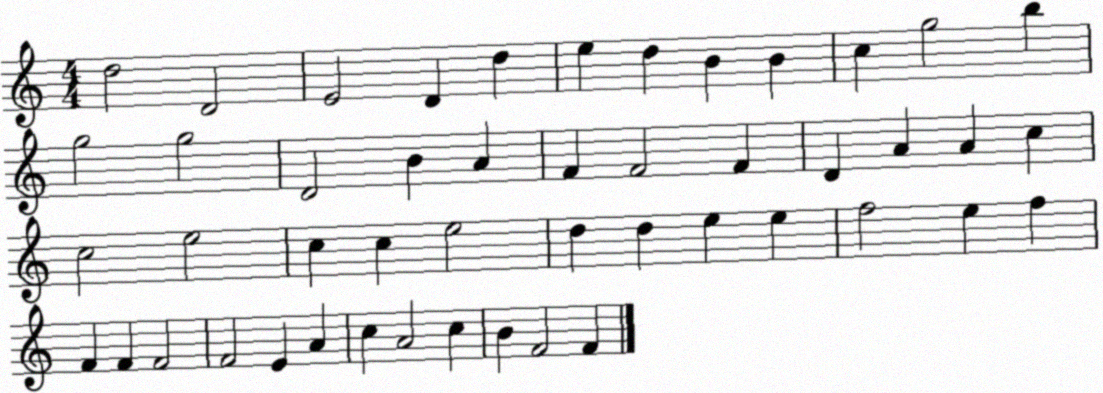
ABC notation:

X:1
T:
M:4/4
L:1/8
K:C
d4 D4 | E4 D2 d2 | e2 d2 B2 B2 | c2 g4 b2 |
g4 g4 | D4 B2 A2 | F2 F4 F2 | D2 A2 A2 c2 |
c4 e4 | c2 c2 e4 | d2 d2 e2 e2 | f4 e2 f2 |
F2 F2 F4 | F4 E2 A2 | c2 A4 c2 | B2 F4 F2 |]